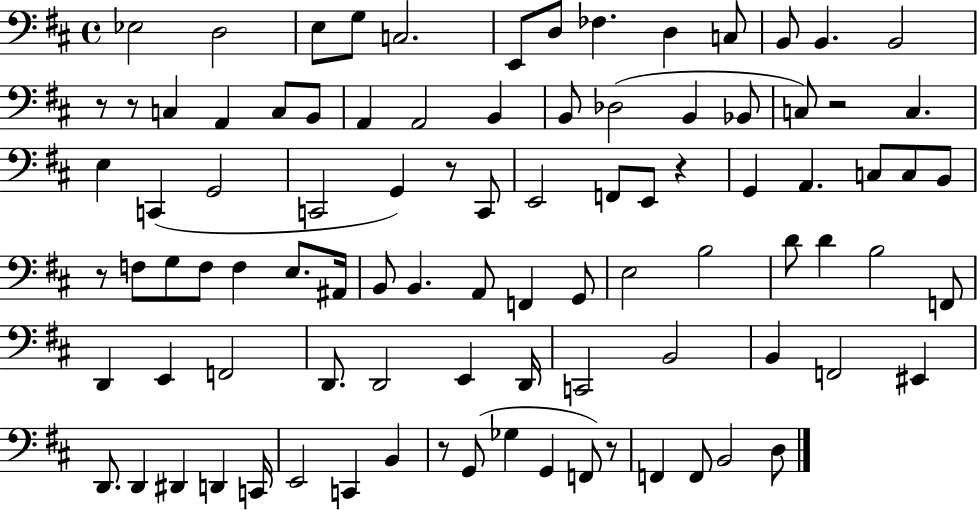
X:1
T:
M:C
L:1/8
K:D clef=bass
_E,4 D,4 | E, G, =C,6 | E,, D, _F,3 D,2 =C, | B,, B,,3 B,,4 |
z z =C,2 A,,2 =C, B,, | A,,2 A,,4 B,,2 | B,, (_D,4 B,,2 _B,, | =C,) z4 =C,3 |
E,2 (=C,,2 G,,4 | =C,,4 G,,2) z =C,, | E,,4 =F,, E,, z2 | G,,2 A,,3 =C, =C, B,, |
z =F, G, =F, =F,2 E,3/2 ^A,,/2 | B,, B,,3 A,, =F,,2 G,, | E,4 B,4 | D D2 B,4 =F,, |
D,,2 E,,2 =F,,4 | D,,3/2 D,,4 E,,2 D,,/2 | =C,,4 B,,4 | B,,2 =F,,4 ^E,,2 |
D,,3/2 D,,2 ^D,,2 =D,,2 =C,,/2 | E,,4 =C,,2 B,,2 | z (G,, _G,2 =G,,2 =F,,) z | =F,,2 =F,, B,,4 D, |]